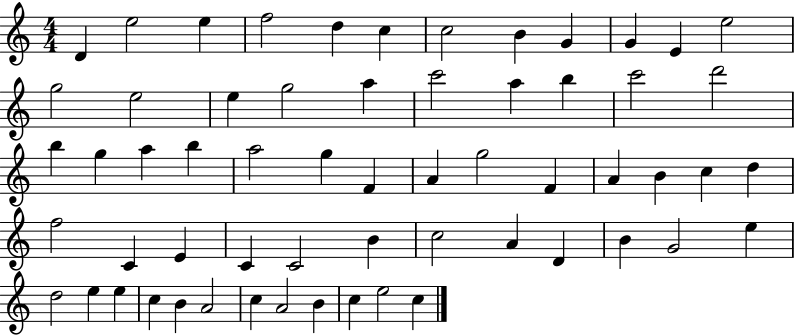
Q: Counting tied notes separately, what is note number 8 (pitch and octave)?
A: B4